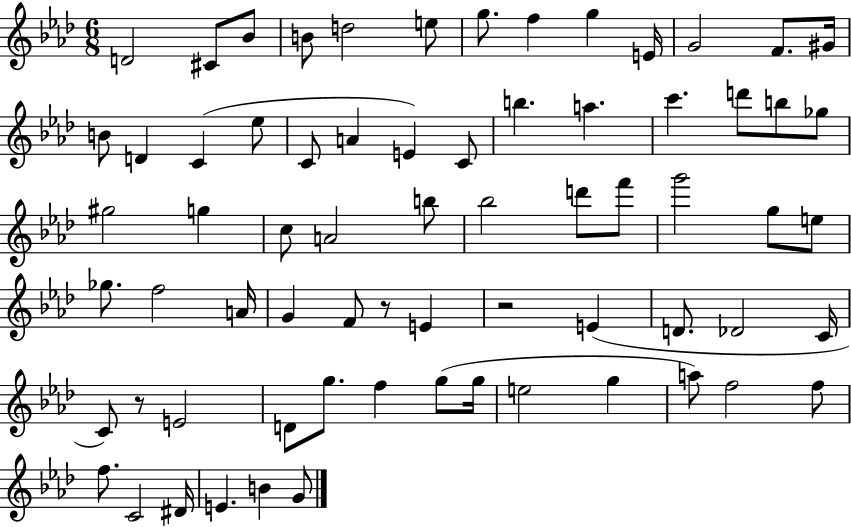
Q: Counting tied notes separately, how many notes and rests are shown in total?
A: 69